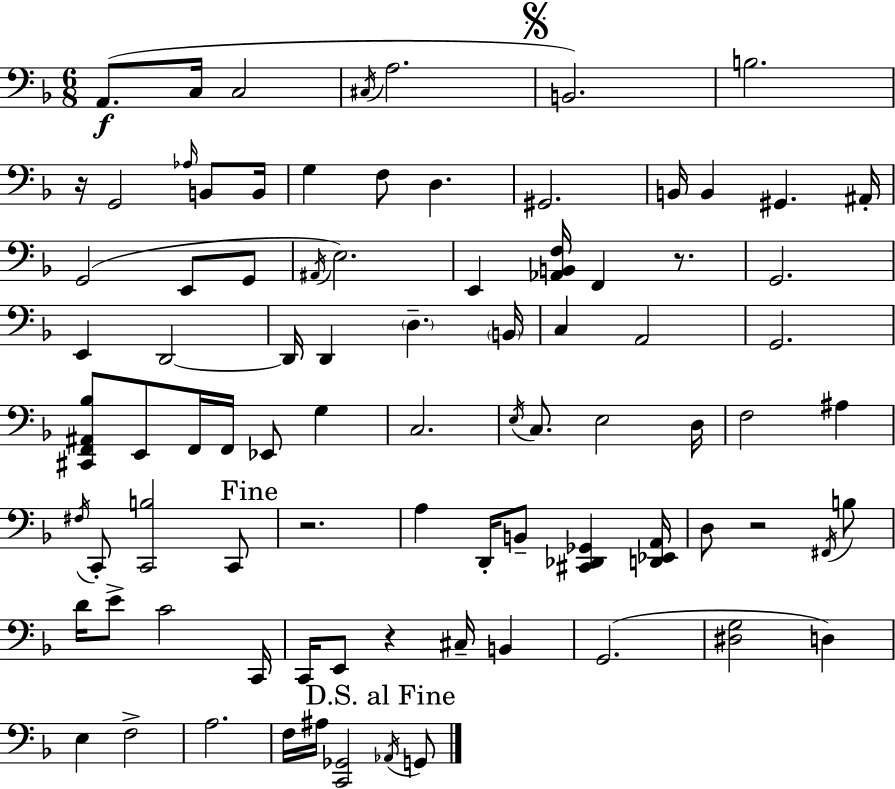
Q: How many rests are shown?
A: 5